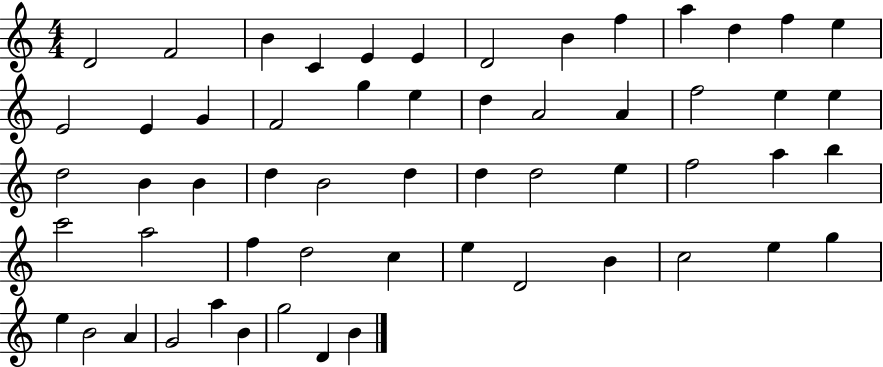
X:1
T:
M:4/4
L:1/8
K:C
D4 F4 | B2 C2 E2 E2 | D4 B2 f2 | a2 d2 f2 e2 |
E4 E2 G2 | F4 g2 e2 | d2 A4 A2 | f4 e2 e2 |
d4 B2 B2 | d2 B4 d2 | d2 d4 e2 | f4 a2 b2 |
c'4 a4 | f2 d4 c2 | e2 D4 B2 | c4 e2 g2 |
e2 B4 A2 | G4 a2 B2 | g4 D2 B2 |]